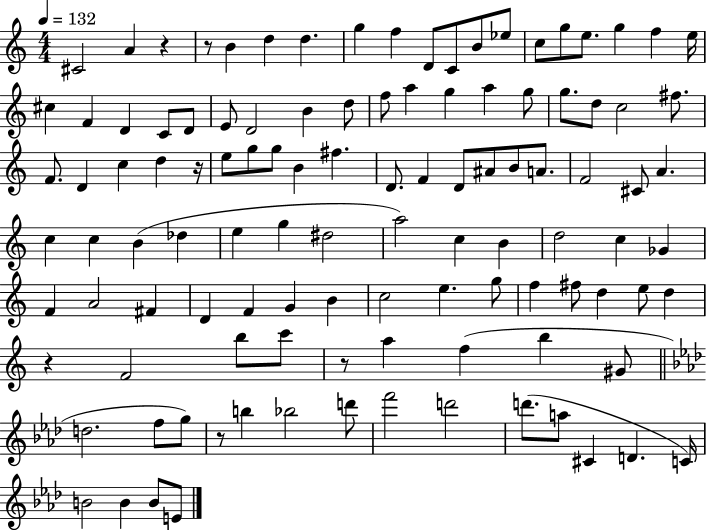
{
  \clef treble
  \numericTimeSignature
  \time 4/4
  \key c \major
  \tempo 4 = 132
  cis'2 a'4 r4 | r8 b'4 d''4 d''4. | g''4 f''4 d'8 c'8 b'8 ees''8 | c''8 g''8 e''8. g''4 f''4 e''16 | \break cis''4 f'4 d'4 c'8 d'8 | e'8 d'2 b'4 d''8 | f''8 a''4 g''4 a''4 g''8 | g''8. d''8 c''2 fis''8. | \break f'8. d'4 c''4 d''4 r16 | e''8 g''8 g''8 b'4 fis''4. | d'8. f'4 d'8 ais'8 b'8 a'8. | f'2 cis'8 a'4. | \break c''4 c''4 b'4( des''4 | e''4 g''4 dis''2 | a''2) c''4 b'4 | d''2 c''4 ges'4 | \break f'4 a'2 fis'4 | d'4 f'4 g'4 b'4 | c''2 e''4. g''8 | f''4 fis''8 d''4 e''8 d''4 | \break r4 f'2 b''8 c'''8 | r8 a''4 f''4( b''4 gis'8 | \bar "||" \break \key f \minor d''2. f''8 g''8) | r8 b''4 bes''2 d'''8 | f'''2 d'''2 | d'''8.( a''8 cis'4 d'4. c'16) | \break b'2 b'4 b'8 e'8 | \bar "|."
}